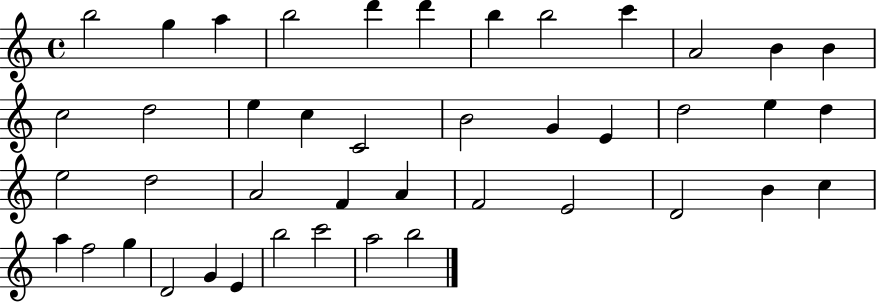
{
  \clef treble
  \time 4/4
  \defaultTimeSignature
  \key c \major
  b''2 g''4 a''4 | b''2 d'''4 d'''4 | b''4 b''2 c'''4 | a'2 b'4 b'4 | \break c''2 d''2 | e''4 c''4 c'2 | b'2 g'4 e'4 | d''2 e''4 d''4 | \break e''2 d''2 | a'2 f'4 a'4 | f'2 e'2 | d'2 b'4 c''4 | \break a''4 f''2 g''4 | d'2 g'4 e'4 | b''2 c'''2 | a''2 b''2 | \break \bar "|."
}